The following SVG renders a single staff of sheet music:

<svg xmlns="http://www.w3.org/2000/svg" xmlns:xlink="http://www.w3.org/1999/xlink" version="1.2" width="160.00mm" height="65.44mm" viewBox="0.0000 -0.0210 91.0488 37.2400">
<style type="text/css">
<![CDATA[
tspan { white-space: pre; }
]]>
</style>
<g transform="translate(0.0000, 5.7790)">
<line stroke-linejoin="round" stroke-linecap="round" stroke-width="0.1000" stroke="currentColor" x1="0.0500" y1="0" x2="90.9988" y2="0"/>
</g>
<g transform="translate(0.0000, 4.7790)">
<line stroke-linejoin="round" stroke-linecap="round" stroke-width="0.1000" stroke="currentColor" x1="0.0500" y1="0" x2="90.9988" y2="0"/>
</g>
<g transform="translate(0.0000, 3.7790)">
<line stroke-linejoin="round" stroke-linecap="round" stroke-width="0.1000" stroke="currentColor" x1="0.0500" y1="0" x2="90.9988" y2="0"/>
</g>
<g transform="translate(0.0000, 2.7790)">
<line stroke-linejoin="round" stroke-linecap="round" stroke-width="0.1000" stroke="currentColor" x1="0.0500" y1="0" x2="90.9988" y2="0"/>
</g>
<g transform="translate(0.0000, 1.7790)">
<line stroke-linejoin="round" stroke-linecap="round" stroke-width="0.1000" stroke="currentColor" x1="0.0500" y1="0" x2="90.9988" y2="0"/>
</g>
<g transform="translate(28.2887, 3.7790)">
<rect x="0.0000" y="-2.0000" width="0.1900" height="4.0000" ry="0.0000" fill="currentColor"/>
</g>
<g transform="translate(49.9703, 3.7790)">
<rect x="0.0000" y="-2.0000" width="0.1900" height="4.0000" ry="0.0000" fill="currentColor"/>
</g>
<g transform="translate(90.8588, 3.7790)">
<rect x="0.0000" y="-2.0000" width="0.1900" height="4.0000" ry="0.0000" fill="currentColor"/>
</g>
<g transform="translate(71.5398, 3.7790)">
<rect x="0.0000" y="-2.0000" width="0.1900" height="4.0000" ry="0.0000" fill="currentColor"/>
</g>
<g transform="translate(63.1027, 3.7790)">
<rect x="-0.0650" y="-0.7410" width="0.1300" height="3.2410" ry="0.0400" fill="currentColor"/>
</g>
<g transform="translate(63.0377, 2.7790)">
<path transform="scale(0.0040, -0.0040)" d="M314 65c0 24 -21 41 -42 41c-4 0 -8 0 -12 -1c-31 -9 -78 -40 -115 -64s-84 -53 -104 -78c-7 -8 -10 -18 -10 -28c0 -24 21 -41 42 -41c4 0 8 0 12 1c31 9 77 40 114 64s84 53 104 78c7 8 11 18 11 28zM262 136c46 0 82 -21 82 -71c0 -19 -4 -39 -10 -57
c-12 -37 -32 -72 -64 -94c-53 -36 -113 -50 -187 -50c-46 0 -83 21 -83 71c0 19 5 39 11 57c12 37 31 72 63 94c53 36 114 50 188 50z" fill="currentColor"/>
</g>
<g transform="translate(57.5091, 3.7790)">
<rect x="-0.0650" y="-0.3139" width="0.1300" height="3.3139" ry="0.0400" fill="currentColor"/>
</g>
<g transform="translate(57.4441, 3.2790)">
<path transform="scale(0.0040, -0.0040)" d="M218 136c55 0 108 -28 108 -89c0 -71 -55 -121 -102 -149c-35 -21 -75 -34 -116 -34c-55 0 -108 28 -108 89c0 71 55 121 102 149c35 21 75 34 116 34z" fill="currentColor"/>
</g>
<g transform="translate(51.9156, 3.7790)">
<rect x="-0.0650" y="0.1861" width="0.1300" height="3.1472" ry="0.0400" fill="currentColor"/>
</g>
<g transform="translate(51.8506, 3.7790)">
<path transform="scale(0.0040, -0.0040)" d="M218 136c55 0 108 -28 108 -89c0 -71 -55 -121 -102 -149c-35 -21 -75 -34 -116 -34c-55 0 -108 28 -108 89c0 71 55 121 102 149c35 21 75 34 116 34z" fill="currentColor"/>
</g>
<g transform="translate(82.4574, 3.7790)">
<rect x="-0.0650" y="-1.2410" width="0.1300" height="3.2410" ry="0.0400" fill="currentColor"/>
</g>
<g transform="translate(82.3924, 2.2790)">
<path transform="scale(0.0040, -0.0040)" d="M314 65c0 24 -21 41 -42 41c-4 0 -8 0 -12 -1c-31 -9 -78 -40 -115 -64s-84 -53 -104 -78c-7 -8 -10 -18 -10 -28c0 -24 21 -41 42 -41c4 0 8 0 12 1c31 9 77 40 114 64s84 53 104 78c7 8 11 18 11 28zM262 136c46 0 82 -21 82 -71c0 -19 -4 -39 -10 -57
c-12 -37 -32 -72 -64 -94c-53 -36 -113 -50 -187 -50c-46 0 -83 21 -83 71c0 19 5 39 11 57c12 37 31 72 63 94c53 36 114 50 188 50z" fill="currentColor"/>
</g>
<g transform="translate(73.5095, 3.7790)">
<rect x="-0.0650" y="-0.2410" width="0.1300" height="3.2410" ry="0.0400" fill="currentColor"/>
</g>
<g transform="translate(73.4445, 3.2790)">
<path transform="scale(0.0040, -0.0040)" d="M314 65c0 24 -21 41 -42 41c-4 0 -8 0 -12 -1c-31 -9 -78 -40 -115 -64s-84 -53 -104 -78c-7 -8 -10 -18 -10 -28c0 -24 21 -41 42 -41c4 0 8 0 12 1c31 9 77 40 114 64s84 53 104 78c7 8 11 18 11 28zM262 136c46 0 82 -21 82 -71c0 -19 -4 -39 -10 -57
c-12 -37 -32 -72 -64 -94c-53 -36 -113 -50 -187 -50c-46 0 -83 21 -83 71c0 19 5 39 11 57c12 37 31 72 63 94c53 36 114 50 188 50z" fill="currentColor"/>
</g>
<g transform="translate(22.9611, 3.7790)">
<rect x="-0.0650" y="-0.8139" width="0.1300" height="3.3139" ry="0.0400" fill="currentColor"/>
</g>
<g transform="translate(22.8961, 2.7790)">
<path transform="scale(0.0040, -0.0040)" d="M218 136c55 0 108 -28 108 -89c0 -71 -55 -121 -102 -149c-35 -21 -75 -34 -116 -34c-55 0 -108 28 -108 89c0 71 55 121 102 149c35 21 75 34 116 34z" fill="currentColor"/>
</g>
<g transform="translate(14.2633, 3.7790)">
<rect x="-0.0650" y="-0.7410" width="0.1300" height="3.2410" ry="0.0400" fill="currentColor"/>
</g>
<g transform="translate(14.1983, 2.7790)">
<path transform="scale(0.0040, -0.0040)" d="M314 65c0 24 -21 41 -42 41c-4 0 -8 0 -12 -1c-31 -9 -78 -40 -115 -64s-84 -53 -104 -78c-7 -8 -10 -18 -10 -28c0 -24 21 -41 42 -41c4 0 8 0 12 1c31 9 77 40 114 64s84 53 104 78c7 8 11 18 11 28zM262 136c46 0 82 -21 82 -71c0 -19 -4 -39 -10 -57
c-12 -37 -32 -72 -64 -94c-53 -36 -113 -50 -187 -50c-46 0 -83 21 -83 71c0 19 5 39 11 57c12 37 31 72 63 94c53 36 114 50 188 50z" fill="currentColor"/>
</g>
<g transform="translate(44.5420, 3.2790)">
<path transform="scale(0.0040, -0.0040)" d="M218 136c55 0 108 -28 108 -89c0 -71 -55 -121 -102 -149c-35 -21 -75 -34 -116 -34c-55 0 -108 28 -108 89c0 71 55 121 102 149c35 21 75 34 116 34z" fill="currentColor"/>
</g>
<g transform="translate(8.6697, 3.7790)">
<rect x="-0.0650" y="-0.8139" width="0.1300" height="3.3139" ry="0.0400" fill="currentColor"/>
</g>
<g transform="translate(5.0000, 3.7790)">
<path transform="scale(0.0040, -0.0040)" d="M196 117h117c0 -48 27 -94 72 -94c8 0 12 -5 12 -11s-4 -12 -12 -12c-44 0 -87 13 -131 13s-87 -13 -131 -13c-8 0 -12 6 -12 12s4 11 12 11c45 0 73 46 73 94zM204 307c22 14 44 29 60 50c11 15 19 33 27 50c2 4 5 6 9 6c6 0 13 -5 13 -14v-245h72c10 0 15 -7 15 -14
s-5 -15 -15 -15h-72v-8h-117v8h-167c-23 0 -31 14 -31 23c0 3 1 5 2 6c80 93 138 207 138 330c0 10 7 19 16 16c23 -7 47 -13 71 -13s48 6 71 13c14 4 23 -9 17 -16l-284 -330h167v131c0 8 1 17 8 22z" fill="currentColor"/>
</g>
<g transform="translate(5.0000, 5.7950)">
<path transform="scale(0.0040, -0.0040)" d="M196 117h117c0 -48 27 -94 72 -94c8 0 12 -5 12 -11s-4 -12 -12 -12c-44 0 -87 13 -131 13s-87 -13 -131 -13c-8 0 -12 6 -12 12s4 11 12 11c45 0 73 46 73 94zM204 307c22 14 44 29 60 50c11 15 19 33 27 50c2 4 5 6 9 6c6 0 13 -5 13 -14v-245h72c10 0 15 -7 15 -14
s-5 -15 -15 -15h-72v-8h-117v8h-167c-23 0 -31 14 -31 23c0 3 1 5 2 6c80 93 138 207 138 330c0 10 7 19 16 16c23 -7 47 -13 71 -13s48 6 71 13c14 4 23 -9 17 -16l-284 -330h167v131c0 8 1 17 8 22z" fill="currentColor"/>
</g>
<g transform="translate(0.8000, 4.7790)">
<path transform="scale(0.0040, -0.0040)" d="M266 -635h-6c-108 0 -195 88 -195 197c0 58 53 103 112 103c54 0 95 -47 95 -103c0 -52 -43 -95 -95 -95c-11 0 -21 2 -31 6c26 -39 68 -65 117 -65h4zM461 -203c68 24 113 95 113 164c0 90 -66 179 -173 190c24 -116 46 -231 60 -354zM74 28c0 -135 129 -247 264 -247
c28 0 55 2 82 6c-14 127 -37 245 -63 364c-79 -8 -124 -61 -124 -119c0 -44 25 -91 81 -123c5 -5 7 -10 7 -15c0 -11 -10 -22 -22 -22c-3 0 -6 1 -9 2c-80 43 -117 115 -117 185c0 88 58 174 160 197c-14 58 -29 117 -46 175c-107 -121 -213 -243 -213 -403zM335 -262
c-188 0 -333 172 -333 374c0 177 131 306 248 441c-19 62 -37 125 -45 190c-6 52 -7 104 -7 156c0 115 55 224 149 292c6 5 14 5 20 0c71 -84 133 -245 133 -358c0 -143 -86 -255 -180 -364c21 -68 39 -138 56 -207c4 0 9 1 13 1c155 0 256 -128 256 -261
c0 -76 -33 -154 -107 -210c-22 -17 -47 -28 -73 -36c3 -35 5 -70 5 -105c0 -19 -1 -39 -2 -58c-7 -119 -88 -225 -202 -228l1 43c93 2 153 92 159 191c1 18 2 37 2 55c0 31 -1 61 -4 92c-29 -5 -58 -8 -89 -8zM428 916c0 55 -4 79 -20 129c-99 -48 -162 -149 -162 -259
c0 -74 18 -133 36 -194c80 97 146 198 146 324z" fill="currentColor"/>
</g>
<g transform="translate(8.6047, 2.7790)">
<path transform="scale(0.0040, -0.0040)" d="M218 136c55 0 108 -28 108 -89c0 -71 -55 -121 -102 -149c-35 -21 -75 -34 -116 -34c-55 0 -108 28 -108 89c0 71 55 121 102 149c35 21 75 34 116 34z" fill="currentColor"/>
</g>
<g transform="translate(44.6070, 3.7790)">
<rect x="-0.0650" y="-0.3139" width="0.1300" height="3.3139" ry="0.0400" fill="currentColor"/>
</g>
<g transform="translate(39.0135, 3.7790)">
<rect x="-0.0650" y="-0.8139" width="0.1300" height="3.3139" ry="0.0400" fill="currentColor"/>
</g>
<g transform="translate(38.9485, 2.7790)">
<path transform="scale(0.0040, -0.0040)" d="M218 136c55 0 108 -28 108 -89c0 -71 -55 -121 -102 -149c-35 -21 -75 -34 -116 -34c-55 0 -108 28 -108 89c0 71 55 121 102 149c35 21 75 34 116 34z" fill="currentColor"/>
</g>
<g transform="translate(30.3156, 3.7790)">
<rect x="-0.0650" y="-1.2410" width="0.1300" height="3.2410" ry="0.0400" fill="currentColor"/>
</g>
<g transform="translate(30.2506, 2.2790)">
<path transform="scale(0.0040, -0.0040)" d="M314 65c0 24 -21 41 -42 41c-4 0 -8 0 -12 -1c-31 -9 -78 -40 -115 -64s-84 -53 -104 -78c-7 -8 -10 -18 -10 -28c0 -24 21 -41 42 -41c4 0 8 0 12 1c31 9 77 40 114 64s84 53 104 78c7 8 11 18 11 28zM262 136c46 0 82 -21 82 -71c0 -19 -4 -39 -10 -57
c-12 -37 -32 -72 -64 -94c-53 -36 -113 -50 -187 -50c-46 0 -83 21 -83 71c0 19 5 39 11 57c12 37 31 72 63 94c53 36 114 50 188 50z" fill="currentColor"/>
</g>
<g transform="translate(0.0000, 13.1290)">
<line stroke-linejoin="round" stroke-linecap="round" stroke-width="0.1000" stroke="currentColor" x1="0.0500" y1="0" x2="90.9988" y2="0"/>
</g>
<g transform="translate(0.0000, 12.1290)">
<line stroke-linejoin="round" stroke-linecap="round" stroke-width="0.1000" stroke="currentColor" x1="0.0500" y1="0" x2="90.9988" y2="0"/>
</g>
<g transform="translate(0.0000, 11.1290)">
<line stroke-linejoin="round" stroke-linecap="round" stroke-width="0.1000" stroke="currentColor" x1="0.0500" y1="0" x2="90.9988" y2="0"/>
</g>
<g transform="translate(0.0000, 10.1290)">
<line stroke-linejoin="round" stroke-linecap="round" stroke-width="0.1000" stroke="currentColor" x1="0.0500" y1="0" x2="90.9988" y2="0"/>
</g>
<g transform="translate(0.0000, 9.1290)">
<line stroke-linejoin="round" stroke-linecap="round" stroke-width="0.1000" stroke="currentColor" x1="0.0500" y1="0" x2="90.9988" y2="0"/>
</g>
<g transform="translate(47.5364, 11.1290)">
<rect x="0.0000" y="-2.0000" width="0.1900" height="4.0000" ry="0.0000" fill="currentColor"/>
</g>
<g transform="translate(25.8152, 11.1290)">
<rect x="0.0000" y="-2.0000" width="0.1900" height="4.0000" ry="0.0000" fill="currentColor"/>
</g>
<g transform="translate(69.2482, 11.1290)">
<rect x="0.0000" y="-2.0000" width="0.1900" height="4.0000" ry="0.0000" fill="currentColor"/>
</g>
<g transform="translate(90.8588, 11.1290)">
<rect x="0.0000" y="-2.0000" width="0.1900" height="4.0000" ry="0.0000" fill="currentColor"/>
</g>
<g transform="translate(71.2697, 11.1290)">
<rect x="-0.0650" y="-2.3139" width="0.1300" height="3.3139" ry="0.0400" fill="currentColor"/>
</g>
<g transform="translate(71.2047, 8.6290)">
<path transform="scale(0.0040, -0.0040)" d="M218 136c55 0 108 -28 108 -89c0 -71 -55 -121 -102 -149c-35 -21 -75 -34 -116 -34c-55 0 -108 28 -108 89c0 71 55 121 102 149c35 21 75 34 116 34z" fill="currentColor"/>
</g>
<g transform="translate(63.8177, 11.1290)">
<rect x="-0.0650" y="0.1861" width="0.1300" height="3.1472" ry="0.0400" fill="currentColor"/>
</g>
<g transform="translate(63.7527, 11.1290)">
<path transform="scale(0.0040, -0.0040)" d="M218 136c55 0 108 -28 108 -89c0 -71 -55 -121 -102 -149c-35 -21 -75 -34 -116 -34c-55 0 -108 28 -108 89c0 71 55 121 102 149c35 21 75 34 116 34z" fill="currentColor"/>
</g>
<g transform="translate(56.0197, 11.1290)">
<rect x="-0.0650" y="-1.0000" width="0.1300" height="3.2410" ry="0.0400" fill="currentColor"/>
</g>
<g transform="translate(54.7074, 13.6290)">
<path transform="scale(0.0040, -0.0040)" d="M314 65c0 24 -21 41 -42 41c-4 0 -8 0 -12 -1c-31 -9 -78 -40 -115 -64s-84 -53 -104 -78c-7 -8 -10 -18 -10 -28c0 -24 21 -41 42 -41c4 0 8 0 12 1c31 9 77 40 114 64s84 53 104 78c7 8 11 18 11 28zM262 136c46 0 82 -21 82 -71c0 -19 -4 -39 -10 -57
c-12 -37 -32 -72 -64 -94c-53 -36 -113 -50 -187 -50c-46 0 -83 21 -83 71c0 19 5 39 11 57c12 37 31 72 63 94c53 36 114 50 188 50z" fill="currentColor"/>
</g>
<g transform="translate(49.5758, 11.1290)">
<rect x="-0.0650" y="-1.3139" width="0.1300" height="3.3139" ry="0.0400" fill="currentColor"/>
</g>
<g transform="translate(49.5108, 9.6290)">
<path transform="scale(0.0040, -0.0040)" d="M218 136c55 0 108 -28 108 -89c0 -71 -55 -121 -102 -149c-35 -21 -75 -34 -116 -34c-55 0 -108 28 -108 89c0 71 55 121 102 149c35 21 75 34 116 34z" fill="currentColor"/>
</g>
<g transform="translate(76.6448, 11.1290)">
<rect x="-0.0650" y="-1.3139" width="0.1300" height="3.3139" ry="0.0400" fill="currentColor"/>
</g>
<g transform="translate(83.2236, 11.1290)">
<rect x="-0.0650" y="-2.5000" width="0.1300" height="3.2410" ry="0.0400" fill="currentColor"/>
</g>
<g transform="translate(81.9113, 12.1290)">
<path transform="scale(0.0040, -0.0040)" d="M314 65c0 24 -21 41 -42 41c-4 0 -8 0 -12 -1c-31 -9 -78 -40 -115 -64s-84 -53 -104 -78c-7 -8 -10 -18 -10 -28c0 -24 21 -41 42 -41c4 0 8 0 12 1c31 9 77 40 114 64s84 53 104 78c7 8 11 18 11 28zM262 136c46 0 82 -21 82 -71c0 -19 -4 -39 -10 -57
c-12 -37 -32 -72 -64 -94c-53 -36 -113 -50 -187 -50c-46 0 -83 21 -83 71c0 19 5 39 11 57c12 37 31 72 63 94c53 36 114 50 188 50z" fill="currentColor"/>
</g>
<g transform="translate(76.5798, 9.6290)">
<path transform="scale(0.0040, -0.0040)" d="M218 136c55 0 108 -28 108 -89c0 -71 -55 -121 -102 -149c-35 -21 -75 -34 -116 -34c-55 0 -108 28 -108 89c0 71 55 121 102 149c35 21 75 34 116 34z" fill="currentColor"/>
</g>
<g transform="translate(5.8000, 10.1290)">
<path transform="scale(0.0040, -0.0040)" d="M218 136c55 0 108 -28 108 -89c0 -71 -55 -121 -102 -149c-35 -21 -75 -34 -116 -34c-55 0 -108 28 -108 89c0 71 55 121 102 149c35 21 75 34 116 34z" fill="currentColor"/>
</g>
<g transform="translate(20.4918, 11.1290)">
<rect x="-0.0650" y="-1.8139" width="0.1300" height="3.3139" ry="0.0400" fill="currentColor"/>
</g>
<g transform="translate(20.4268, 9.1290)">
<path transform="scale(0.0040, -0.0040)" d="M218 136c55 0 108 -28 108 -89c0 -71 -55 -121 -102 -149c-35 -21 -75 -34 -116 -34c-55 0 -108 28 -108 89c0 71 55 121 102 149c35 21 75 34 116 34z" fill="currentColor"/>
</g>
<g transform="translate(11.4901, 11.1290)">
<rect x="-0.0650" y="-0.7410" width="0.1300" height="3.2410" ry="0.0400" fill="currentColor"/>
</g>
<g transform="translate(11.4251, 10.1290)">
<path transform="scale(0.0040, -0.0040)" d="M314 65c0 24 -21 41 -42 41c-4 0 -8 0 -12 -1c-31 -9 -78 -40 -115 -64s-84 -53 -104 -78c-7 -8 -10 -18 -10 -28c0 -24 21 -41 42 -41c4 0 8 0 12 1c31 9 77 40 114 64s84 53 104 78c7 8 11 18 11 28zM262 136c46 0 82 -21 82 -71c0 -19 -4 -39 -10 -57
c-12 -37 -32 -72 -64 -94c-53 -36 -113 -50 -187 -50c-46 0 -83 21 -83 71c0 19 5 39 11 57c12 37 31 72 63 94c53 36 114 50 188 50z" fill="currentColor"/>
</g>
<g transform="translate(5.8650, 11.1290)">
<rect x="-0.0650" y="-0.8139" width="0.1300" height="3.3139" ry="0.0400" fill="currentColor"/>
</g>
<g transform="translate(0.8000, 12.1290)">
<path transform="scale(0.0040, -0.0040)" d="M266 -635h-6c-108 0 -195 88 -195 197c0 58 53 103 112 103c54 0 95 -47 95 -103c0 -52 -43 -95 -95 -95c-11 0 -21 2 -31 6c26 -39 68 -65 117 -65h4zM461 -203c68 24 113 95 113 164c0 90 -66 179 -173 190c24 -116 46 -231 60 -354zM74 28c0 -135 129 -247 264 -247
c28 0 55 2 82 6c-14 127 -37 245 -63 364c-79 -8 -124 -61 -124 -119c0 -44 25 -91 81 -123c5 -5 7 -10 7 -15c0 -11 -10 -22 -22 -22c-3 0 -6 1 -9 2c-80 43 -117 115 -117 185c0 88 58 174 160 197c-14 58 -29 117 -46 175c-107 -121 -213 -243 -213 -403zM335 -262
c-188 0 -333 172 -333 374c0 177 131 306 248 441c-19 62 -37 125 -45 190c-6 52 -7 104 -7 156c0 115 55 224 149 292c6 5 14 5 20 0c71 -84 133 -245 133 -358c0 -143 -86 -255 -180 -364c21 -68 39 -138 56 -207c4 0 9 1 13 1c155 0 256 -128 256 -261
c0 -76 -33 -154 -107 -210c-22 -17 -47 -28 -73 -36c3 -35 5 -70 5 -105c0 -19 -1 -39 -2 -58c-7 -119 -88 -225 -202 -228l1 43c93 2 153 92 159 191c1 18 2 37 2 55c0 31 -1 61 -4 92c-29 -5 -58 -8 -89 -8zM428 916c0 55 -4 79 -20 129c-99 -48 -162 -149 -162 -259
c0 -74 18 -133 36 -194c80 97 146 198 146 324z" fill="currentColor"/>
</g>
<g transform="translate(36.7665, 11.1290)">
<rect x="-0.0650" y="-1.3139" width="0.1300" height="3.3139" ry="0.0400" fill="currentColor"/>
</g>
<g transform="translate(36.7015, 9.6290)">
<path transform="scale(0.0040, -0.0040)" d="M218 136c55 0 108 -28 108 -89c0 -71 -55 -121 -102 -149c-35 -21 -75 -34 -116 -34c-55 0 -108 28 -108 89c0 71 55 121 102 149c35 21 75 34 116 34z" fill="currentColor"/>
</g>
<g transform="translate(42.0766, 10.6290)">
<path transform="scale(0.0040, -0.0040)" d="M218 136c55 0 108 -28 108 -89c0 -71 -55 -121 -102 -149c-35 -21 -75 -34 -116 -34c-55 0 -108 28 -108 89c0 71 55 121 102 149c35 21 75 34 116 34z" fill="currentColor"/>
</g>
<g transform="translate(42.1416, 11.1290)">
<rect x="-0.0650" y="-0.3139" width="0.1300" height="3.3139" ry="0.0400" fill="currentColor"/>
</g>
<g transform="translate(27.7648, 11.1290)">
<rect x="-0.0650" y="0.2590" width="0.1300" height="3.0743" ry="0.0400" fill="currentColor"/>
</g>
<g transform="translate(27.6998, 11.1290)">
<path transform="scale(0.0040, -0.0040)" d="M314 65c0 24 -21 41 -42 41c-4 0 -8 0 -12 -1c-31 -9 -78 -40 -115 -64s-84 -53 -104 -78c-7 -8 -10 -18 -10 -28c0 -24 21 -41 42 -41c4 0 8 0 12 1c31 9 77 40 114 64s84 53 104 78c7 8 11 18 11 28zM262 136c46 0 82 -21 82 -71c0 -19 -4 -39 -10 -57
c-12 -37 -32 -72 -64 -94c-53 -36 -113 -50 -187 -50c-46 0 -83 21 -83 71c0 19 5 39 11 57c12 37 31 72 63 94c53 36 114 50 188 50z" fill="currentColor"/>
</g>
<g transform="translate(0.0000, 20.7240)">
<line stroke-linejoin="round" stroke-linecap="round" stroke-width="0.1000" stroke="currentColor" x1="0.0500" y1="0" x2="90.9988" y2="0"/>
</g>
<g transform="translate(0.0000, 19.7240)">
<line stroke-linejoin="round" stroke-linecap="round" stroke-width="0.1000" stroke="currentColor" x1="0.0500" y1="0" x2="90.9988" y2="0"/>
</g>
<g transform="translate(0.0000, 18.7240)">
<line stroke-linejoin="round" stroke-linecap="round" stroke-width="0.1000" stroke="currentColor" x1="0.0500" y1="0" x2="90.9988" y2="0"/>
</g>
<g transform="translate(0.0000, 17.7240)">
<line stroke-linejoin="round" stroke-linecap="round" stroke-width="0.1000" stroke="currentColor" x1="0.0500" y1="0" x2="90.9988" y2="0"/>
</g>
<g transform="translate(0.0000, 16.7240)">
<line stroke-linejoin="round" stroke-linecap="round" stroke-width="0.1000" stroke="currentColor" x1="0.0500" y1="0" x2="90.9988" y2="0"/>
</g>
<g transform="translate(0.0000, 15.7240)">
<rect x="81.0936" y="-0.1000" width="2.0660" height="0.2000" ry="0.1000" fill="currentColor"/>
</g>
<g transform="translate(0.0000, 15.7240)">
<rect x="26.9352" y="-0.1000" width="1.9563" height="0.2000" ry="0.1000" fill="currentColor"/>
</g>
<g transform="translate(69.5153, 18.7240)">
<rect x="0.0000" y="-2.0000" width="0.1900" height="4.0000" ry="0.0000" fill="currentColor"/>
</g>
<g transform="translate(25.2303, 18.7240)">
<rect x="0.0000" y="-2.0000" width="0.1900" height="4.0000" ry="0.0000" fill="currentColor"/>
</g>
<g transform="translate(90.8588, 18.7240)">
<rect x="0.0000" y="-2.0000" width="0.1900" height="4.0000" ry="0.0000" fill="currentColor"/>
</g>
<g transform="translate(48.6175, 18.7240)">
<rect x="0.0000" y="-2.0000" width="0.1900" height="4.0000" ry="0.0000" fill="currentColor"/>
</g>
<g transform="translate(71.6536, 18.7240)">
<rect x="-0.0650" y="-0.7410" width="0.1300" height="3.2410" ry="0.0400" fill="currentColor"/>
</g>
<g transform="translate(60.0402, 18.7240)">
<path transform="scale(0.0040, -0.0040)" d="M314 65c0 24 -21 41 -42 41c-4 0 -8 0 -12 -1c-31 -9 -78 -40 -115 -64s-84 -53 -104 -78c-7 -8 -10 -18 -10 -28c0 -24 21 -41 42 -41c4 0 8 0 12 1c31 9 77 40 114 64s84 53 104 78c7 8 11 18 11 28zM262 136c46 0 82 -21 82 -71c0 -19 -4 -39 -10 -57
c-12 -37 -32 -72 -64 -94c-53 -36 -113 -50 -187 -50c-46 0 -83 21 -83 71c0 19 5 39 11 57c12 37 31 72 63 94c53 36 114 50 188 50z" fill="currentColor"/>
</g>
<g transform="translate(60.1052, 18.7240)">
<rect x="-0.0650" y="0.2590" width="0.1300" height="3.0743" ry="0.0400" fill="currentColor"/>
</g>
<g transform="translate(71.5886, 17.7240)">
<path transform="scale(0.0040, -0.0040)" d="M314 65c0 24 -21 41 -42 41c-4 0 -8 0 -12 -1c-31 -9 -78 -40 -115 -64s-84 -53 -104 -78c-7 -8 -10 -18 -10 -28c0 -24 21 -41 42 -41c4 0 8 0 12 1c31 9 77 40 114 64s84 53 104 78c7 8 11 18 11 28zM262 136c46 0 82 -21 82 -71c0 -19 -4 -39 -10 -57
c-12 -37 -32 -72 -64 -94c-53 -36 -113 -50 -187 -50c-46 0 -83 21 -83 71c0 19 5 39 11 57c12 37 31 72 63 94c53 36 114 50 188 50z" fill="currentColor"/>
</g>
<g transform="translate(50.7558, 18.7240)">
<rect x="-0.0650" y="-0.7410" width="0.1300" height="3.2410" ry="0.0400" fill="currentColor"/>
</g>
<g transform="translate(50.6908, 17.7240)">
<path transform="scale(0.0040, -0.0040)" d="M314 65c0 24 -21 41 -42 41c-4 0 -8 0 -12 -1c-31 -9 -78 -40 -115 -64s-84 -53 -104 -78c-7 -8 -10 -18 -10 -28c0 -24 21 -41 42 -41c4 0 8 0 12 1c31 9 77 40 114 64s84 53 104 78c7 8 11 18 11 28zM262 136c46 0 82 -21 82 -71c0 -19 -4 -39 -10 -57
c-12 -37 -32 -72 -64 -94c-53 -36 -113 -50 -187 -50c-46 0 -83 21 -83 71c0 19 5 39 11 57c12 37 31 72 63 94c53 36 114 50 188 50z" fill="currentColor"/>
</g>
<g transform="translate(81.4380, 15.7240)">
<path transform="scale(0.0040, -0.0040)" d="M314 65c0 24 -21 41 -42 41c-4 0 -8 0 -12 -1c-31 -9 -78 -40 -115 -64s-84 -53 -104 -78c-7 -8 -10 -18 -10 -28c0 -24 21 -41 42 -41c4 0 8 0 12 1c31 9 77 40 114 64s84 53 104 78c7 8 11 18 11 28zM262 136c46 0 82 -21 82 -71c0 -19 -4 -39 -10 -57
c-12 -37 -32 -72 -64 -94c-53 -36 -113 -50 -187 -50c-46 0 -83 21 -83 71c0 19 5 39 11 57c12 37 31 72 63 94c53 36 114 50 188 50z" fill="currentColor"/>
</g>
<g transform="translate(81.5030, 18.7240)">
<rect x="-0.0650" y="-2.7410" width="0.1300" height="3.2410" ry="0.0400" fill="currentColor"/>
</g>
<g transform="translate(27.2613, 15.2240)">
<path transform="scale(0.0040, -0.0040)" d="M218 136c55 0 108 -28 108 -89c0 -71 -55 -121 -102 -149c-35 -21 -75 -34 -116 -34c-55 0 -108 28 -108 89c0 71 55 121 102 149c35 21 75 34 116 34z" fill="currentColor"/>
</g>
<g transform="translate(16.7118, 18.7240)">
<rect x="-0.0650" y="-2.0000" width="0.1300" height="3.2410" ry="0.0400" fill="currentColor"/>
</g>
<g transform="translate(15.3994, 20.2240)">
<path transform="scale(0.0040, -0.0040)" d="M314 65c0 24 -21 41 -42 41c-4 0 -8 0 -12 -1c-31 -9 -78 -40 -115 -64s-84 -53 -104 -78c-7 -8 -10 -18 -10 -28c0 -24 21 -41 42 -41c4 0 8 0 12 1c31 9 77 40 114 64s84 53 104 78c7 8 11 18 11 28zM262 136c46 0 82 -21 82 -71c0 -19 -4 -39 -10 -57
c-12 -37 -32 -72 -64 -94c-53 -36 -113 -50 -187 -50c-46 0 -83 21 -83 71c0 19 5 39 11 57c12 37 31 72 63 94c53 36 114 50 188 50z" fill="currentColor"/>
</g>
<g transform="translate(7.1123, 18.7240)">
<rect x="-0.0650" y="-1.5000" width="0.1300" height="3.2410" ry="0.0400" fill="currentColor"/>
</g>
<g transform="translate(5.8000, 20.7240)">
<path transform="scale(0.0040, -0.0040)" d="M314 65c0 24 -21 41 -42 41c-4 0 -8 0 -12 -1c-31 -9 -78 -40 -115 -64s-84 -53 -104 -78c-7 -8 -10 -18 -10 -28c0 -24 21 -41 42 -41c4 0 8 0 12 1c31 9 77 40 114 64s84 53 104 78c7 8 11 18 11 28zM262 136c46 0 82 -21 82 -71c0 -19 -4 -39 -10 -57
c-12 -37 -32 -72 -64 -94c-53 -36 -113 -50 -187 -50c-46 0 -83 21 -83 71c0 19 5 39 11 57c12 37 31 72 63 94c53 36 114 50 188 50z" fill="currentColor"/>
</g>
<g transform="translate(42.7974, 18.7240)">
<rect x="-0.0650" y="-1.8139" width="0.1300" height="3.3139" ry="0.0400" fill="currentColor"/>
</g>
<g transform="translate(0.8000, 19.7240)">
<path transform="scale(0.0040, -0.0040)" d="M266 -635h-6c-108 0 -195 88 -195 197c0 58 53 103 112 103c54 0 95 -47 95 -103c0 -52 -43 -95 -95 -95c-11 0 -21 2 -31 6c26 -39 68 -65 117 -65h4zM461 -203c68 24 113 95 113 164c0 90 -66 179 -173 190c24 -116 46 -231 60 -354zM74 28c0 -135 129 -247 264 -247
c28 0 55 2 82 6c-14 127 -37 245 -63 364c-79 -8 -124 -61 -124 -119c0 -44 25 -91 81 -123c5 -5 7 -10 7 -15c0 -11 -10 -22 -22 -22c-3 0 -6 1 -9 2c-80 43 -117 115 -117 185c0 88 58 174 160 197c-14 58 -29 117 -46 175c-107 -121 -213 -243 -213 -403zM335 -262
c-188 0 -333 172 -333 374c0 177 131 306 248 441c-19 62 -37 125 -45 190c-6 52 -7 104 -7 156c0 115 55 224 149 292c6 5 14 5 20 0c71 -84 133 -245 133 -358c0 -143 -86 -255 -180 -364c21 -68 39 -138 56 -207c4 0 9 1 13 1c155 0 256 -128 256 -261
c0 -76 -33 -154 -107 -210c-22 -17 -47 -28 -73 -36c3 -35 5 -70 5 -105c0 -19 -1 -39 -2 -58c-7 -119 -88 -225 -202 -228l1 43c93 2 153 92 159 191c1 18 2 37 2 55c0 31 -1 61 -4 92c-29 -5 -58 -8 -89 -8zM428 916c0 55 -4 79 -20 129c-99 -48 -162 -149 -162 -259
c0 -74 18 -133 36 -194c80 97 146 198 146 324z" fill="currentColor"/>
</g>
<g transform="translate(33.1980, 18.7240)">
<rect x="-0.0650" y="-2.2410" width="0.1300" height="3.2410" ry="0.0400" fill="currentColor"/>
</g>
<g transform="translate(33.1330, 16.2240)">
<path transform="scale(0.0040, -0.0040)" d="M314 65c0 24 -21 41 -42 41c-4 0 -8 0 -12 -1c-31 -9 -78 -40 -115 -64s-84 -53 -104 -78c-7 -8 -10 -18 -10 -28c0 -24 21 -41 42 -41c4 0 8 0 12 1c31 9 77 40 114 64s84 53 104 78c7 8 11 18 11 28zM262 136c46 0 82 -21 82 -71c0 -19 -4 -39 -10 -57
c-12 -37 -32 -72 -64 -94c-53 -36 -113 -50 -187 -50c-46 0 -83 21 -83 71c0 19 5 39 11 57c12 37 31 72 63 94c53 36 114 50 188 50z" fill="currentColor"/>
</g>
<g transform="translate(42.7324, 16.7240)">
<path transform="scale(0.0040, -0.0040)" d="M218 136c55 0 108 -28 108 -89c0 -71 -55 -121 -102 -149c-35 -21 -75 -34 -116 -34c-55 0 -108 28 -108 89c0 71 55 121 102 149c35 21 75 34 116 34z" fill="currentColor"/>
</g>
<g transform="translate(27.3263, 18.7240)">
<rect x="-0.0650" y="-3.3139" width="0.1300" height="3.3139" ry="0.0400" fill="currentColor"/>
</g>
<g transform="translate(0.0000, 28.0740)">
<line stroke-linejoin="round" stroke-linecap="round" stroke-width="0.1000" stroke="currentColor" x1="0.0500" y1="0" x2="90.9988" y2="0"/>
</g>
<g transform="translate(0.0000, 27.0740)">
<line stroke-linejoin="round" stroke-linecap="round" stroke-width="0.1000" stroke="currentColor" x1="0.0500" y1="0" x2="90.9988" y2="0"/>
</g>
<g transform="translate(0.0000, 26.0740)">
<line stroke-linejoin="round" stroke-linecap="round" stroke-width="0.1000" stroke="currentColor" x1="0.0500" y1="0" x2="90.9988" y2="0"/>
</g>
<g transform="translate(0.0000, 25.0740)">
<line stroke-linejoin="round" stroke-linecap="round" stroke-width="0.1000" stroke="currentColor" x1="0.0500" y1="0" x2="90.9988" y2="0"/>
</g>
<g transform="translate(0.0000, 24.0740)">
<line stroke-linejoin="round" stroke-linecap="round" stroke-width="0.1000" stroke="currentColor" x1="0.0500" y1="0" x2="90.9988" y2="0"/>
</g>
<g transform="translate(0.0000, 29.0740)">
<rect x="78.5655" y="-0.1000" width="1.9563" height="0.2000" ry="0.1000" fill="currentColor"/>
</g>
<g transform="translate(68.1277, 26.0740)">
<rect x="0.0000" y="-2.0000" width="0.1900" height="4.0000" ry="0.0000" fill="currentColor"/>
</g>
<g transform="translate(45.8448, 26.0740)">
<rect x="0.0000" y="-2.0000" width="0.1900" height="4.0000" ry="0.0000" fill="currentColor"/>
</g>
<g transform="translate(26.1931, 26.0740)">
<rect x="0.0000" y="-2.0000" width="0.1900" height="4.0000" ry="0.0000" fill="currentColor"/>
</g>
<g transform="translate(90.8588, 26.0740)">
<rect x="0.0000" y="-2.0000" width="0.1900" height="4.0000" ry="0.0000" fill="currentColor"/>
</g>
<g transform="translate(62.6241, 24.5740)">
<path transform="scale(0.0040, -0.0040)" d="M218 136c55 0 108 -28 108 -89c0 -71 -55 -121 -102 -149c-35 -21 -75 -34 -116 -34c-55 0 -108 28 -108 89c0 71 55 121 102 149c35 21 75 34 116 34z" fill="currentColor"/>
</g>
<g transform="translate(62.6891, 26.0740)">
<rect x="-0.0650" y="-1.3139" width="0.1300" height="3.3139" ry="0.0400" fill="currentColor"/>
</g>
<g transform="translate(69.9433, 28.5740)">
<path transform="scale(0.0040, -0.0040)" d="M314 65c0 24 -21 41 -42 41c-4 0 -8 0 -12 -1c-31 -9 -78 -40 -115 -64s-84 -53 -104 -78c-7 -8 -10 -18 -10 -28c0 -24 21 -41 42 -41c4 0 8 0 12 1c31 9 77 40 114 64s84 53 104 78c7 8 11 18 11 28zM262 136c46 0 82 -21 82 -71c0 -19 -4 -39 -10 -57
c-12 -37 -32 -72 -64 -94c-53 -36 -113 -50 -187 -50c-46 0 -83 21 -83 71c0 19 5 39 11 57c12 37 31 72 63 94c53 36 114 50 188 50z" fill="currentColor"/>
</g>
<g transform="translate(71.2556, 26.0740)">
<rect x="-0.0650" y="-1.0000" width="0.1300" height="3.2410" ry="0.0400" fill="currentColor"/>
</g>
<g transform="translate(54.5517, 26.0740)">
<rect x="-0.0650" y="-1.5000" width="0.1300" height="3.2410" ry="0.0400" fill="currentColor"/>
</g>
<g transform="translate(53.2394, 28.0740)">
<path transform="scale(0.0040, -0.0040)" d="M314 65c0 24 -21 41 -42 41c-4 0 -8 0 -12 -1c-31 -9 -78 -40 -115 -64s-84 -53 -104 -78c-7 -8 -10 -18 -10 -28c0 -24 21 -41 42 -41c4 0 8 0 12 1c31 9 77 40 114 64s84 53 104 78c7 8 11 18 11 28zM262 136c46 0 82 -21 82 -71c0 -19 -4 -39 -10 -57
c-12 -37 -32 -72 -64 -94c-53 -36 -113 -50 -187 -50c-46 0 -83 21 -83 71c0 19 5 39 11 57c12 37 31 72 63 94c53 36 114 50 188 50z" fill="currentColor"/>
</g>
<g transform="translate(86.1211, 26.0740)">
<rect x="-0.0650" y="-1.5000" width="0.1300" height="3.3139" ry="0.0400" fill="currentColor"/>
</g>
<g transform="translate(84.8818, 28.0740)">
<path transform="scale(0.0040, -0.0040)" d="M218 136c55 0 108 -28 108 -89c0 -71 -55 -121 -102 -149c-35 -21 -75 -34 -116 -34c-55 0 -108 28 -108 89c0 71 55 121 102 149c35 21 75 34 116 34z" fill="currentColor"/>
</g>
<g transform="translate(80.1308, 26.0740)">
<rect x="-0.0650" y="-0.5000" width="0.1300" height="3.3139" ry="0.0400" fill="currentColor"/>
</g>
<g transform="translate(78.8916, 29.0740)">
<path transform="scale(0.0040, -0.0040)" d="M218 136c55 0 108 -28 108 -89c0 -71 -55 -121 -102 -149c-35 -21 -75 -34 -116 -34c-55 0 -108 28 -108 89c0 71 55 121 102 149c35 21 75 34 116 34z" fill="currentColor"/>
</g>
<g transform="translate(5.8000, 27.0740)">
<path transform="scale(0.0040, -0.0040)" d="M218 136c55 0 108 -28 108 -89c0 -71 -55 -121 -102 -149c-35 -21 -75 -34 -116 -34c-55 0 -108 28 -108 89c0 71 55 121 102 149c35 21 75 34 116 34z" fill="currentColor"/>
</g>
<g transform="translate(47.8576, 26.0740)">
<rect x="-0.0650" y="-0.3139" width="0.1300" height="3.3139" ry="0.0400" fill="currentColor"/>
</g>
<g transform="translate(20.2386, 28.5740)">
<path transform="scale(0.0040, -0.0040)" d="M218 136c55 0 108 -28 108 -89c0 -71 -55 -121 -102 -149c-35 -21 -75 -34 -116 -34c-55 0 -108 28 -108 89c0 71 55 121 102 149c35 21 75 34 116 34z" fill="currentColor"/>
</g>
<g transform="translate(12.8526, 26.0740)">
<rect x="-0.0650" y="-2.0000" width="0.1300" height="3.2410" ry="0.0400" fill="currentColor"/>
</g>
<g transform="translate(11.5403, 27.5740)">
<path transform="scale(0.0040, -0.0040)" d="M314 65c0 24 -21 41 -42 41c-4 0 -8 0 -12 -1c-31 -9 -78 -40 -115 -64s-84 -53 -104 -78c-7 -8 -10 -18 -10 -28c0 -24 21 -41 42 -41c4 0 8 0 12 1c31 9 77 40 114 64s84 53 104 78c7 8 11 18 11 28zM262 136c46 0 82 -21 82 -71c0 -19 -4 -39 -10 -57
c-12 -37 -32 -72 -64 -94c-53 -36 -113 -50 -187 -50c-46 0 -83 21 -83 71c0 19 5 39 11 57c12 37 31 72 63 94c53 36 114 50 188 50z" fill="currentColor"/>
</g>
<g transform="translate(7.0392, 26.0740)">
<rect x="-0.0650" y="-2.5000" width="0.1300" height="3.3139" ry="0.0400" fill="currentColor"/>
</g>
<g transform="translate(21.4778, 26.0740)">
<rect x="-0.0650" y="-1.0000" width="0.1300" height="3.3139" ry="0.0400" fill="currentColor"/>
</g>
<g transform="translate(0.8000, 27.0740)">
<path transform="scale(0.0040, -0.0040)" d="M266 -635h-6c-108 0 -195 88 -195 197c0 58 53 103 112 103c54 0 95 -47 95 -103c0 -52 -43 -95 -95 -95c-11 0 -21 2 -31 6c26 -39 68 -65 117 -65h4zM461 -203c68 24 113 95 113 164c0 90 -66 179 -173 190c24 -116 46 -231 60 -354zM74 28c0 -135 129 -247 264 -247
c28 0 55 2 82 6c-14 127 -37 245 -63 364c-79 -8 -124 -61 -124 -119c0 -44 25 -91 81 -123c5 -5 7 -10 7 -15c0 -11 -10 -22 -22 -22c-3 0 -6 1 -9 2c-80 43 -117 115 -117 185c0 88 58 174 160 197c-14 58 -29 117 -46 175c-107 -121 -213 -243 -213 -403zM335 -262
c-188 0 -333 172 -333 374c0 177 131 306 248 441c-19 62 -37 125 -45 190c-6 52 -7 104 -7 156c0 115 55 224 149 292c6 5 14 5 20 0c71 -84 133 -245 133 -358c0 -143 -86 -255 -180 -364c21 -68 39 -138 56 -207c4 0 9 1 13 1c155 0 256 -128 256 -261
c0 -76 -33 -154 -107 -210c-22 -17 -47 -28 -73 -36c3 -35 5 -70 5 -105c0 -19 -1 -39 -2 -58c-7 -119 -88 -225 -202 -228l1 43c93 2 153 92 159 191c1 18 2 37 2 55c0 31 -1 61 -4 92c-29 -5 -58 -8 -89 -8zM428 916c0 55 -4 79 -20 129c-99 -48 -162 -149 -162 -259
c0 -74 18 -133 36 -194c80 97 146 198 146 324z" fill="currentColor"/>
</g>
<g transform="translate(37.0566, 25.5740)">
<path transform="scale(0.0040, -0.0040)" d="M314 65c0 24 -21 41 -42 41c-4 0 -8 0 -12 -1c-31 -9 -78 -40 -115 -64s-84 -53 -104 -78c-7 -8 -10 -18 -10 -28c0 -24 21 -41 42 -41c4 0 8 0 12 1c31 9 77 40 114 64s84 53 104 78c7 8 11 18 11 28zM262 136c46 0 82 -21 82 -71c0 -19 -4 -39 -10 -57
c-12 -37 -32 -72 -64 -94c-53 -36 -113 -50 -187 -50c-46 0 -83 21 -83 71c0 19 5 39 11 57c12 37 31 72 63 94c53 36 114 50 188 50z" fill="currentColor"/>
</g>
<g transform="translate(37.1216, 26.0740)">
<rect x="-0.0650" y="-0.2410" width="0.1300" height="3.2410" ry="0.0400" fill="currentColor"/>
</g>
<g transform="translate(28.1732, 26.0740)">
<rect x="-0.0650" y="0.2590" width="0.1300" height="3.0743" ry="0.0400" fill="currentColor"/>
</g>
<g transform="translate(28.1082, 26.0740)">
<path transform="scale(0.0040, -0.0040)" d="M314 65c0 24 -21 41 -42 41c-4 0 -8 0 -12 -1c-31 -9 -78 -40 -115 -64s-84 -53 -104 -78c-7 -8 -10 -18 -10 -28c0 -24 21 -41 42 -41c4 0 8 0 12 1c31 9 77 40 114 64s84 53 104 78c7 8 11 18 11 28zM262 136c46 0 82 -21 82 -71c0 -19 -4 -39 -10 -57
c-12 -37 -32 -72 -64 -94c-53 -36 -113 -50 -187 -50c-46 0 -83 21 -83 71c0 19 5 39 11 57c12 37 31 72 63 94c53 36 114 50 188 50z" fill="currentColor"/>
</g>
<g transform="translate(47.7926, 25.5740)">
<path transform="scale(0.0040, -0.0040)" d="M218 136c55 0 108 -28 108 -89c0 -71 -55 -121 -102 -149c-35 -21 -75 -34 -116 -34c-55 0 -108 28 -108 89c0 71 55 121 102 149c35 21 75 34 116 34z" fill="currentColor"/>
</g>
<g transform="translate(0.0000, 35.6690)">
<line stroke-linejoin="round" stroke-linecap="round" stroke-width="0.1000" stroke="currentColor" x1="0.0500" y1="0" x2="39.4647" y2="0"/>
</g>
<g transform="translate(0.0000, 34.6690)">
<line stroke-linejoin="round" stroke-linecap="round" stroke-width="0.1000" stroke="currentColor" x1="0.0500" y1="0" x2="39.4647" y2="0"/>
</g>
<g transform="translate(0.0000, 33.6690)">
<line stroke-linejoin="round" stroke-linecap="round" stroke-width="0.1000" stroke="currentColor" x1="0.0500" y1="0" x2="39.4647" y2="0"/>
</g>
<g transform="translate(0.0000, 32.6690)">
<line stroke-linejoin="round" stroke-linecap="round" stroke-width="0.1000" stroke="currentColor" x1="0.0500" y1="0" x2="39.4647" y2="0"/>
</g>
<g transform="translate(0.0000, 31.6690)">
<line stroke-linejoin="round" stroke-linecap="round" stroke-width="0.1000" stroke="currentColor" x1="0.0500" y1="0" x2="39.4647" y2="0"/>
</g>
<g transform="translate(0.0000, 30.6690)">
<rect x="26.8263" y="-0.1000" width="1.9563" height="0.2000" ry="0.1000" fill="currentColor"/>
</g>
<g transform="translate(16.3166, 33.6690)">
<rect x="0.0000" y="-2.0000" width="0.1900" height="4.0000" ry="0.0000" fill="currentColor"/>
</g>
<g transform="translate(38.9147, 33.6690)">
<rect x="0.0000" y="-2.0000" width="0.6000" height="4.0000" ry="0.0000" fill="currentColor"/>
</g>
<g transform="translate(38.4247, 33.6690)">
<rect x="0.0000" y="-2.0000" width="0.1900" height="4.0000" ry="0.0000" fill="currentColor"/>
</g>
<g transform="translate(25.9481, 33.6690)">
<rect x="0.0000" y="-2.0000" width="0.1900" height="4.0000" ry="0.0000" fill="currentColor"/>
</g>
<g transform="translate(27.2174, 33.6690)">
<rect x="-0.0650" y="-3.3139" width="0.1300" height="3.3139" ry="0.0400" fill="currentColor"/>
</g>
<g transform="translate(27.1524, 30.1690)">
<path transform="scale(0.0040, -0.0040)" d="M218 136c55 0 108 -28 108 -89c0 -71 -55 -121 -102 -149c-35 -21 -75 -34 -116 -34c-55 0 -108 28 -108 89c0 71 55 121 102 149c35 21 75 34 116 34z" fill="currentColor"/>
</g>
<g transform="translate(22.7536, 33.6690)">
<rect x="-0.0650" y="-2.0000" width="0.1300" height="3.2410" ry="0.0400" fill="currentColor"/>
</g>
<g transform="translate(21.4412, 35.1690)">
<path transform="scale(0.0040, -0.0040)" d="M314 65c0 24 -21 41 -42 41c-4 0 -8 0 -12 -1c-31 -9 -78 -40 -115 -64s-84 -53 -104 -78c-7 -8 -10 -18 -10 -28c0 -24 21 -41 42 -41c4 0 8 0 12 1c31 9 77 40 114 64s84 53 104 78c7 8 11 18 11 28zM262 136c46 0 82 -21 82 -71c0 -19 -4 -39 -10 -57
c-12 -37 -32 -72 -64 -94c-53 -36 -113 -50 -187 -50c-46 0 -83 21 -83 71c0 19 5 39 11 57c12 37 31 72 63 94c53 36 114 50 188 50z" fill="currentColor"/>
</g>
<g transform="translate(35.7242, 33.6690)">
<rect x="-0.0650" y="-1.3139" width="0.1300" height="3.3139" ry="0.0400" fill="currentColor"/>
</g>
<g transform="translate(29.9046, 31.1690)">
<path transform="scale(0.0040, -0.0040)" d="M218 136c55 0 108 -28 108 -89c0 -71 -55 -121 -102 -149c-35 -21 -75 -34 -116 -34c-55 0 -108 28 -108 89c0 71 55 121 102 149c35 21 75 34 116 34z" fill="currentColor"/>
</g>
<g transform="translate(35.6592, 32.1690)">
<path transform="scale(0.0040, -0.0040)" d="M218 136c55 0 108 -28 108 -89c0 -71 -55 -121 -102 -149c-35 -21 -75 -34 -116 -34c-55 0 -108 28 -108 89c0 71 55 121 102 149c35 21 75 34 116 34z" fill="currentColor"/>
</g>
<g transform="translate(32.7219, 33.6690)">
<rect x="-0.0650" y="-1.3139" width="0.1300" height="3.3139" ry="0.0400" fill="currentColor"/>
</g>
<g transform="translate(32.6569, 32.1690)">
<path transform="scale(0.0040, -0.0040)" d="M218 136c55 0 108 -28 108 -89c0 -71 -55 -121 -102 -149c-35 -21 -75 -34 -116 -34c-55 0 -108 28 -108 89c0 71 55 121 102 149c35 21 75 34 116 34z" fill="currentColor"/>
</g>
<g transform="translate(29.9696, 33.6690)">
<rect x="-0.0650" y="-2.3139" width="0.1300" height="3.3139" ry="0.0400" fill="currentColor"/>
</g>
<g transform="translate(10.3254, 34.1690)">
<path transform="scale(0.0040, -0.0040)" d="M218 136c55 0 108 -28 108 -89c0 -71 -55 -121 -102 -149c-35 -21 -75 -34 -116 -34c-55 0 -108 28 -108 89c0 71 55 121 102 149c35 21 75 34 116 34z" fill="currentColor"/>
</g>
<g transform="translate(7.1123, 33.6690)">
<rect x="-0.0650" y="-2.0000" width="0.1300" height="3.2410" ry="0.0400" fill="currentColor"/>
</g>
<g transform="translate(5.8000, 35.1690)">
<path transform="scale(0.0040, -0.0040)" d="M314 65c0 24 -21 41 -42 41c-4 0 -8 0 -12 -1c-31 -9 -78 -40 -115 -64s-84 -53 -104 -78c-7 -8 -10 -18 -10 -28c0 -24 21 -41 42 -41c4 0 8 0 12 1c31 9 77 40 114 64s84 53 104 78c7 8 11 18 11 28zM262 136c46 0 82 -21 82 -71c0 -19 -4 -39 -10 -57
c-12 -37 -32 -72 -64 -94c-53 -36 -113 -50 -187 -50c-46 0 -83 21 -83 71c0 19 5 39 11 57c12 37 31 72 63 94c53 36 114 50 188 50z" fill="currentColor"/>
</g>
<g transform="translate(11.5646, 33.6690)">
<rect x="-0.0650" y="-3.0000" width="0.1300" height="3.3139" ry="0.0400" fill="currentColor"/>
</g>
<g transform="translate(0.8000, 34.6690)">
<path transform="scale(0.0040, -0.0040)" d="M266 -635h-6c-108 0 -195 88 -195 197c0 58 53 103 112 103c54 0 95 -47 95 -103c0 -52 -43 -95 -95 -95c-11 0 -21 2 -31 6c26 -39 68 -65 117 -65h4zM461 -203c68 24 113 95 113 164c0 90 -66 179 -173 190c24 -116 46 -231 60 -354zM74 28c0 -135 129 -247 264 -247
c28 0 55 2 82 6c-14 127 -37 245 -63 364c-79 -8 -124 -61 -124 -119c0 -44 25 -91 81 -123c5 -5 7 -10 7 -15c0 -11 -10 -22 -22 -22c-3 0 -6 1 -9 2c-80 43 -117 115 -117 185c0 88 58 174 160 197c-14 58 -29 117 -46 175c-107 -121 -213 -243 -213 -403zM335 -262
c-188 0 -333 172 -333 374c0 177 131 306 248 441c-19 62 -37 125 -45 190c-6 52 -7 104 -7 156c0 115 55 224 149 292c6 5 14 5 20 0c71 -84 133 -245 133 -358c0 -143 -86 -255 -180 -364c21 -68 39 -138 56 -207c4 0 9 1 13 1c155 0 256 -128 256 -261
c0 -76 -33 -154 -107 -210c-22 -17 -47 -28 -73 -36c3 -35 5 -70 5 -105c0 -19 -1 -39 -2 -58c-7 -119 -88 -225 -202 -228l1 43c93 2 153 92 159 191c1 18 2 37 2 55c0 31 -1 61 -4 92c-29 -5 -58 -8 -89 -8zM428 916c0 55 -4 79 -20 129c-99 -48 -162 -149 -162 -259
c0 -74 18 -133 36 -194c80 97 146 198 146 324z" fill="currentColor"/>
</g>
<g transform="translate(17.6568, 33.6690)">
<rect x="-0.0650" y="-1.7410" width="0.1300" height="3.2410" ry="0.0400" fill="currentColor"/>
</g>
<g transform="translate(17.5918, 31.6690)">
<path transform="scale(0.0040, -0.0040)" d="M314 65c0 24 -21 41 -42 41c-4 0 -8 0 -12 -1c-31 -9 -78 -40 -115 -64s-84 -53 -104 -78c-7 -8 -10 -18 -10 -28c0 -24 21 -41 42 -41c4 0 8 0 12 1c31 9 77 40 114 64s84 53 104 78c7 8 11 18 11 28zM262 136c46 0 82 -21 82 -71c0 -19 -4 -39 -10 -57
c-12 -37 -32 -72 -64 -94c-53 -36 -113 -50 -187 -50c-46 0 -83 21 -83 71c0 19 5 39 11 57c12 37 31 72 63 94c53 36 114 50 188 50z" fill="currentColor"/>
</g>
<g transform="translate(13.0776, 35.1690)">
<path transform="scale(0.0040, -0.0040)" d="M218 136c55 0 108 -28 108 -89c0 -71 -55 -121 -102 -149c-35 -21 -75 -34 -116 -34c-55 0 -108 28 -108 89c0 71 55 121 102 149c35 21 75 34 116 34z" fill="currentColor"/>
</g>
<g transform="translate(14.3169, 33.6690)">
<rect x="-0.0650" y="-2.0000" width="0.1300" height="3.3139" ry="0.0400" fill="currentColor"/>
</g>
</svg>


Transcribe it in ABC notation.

X:1
T:
M:4/4
L:1/8
K:C
d2 d4 d2 | e4 d2 c2 | B2 c2 d4 | c4 e4 |
d2 d4 f2 | B4 e2 c2 | e2 D4 B2 | g2 e2 G4 |
E4 F4 | b2 g4 f2 | d4 B4 | d4 a4 |
G2 F4 D2 | B4 c4 | c2 E4 e2 | D4 C2 E2 |
F4 A2 F2 | f4 F4 | b2 g2 e2 e2 |]